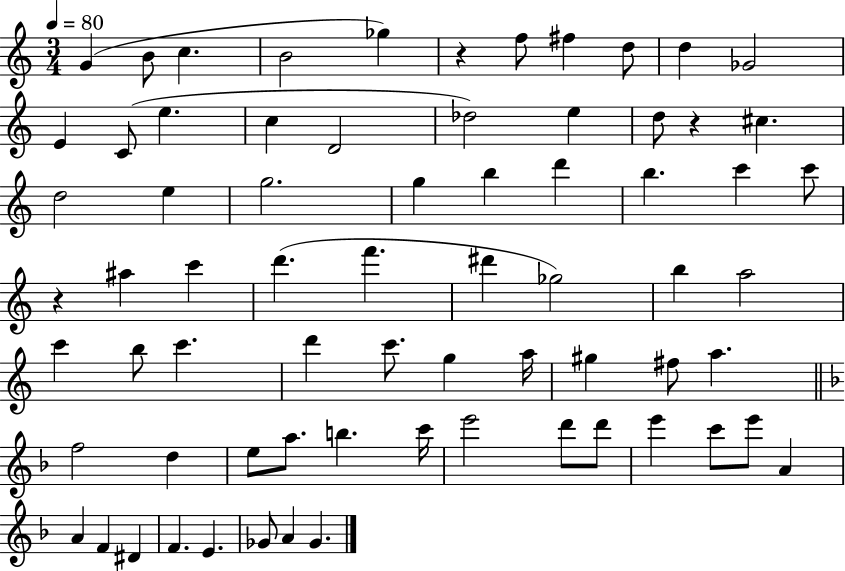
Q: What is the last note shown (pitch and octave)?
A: Gb4